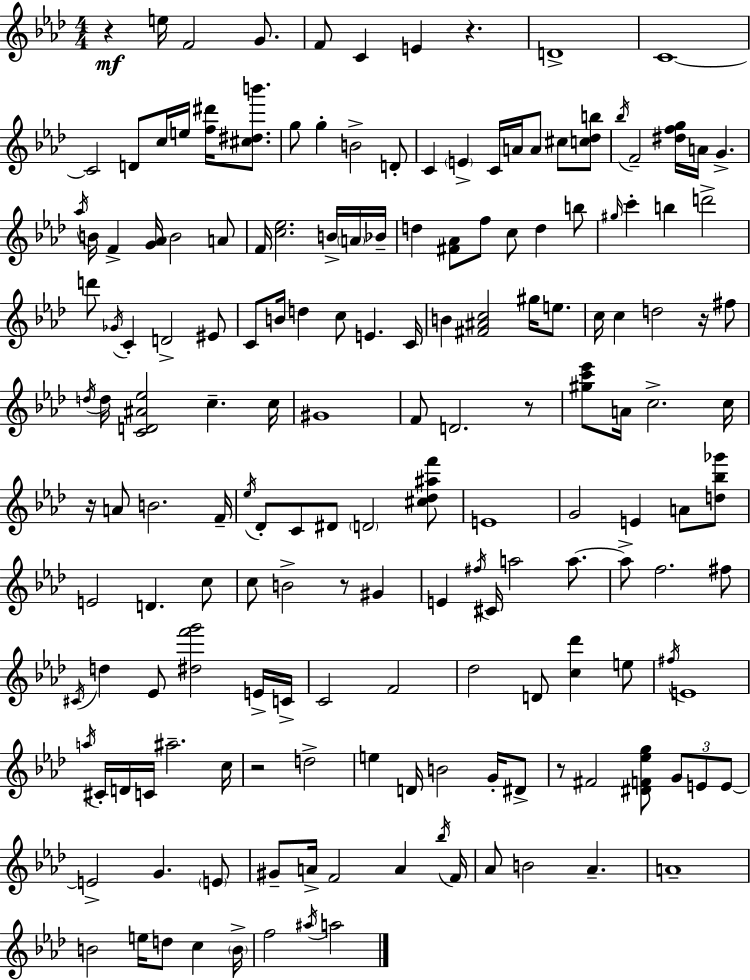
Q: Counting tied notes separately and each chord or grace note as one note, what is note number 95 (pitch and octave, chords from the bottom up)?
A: A4